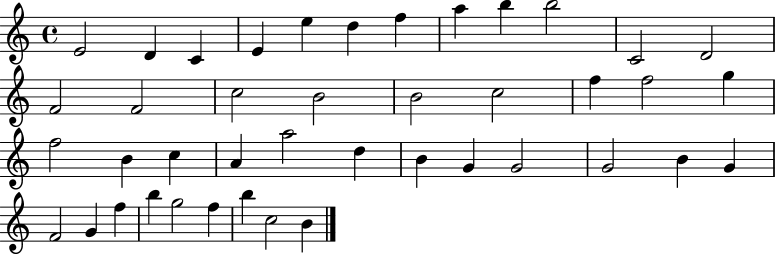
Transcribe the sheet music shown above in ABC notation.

X:1
T:
M:C
L:1/8
K:C
E4 D2 C2 | E2 e2 d2 f2 | a2 b2 b4 | C4 D4 |
F4 F4 | c4 B4 | B4 c4 | f2 f4 g2 |
f4 B2 c2 | A2 a4 d2 | B2 G2 G4 | G4 B2 G2 |
F4 G2 f2 | b2 g4 f2 | b2 c4 B2 |]